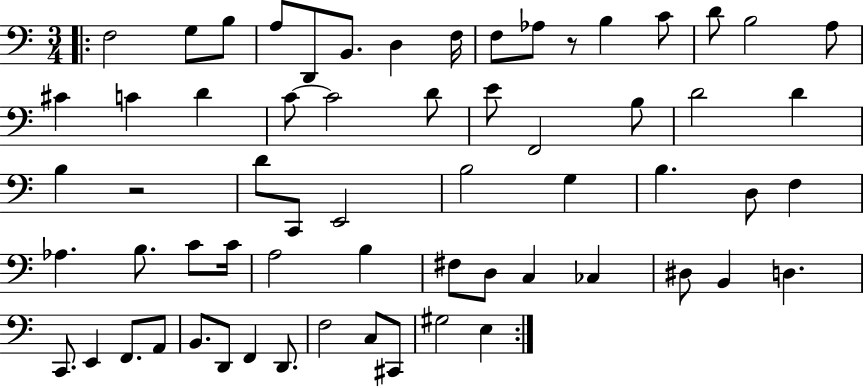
F3/h G3/e B3/e A3/e D2/e B2/e. D3/q F3/s F3/e Ab3/e R/e B3/q C4/e D4/e B3/h A3/e C#4/q C4/q D4/q C4/e C4/h D4/e E4/e F2/h B3/e D4/h D4/q B3/q R/h D4/e C2/e E2/h B3/h G3/q B3/q. D3/e F3/q Ab3/q. B3/e. C4/e C4/s A3/h B3/q F#3/e D3/e C3/q Cb3/q D#3/e B2/q D3/q. C2/e. E2/q F2/e. A2/e B2/e. D2/e F2/q D2/e. F3/h C3/e C#2/e G#3/h E3/q